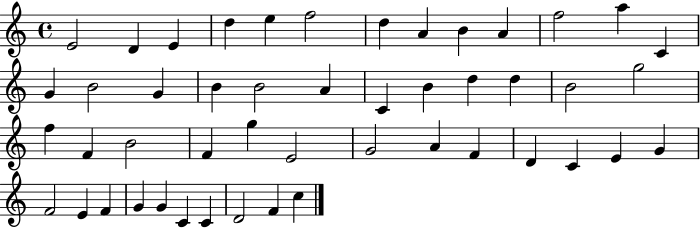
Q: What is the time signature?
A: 4/4